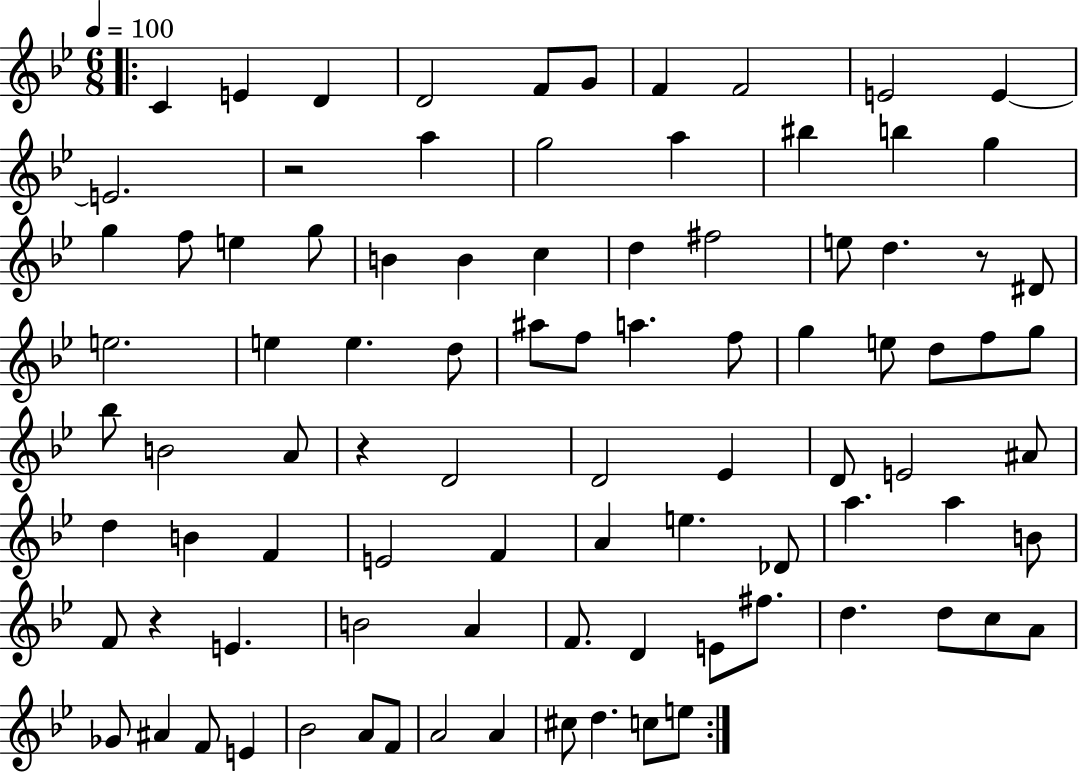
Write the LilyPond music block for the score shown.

{
  \clef treble
  \numericTimeSignature
  \time 6/8
  \key bes \major
  \tempo 4 = 100
  \repeat volta 2 { \bar ".|:" c'4 e'4 d'4 | d'2 f'8 g'8 | f'4 f'2 | e'2 e'4~ | \break e'2. | r2 a''4 | g''2 a''4 | bis''4 b''4 g''4 | \break g''4 f''8 e''4 g''8 | b'4 b'4 c''4 | d''4 fis''2 | e''8 d''4. r8 dis'8 | \break e''2. | e''4 e''4. d''8 | ais''8 f''8 a''4. f''8 | g''4 e''8 d''8 f''8 g''8 | \break bes''8 b'2 a'8 | r4 d'2 | d'2 ees'4 | d'8 e'2 ais'8 | \break d''4 b'4 f'4 | e'2 f'4 | a'4 e''4. des'8 | a''4. a''4 b'8 | \break f'8 r4 e'4. | b'2 a'4 | f'8. d'4 e'8 fis''8. | d''4. d''8 c''8 a'8 | \break ges'8 ais'4 f'8 e'4 | bes'2 a'8 f'8 | a'2 a'4 | cis''8 d''4. c''8 e''8 | \break }
}